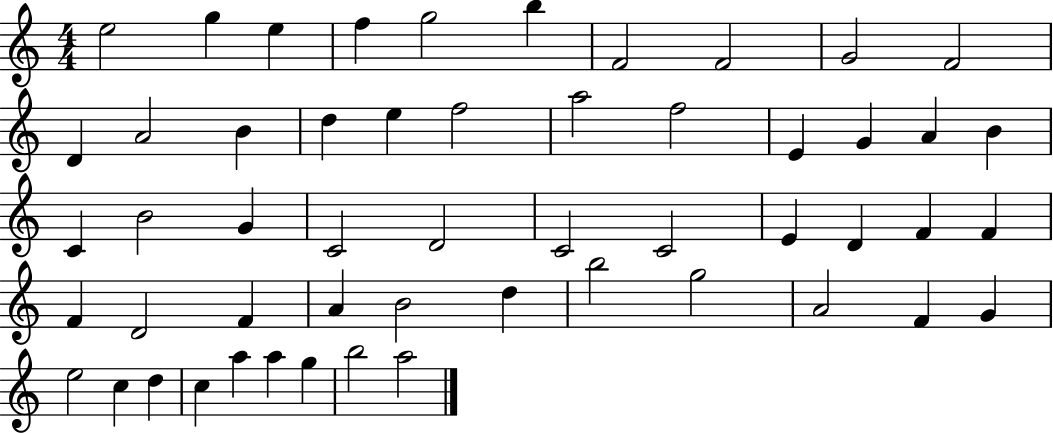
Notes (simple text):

E5/h G5/q E5/q F5/q G5/h B5/q F4/h F4/h G4/h F4/h D4/q A4/h B4/q D5/q E5/q F5/h A5/h F5/h E4/q G4/q A4/q B4/q C4/q B4/h G4/q C4/h D4/h C4/h C4/h E4/q D4/q F4/q F4/q F4/q D4/h F4/q A4/q B4/h D5/q B5/h G5/h A4/h F4/q G4/q E5/h C5/q D5/q C5/q A5/q A5/q G5/q B5/h A5/h